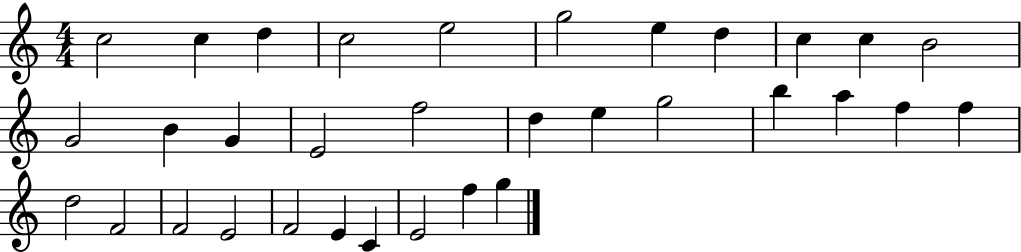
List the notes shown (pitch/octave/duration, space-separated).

C5/h C5/q D5/q C5/h E5/h G5/h E5/q D5/q C5/q C5/q B4/h G4/h B4/q G4/q E4/h F5/h D5/q E5/q G5/h B5/q A5/q F5/q F5/q D5/h F4/h F4/h E4/h F4/h E4/q C4/q E4/h F5/q G5/q